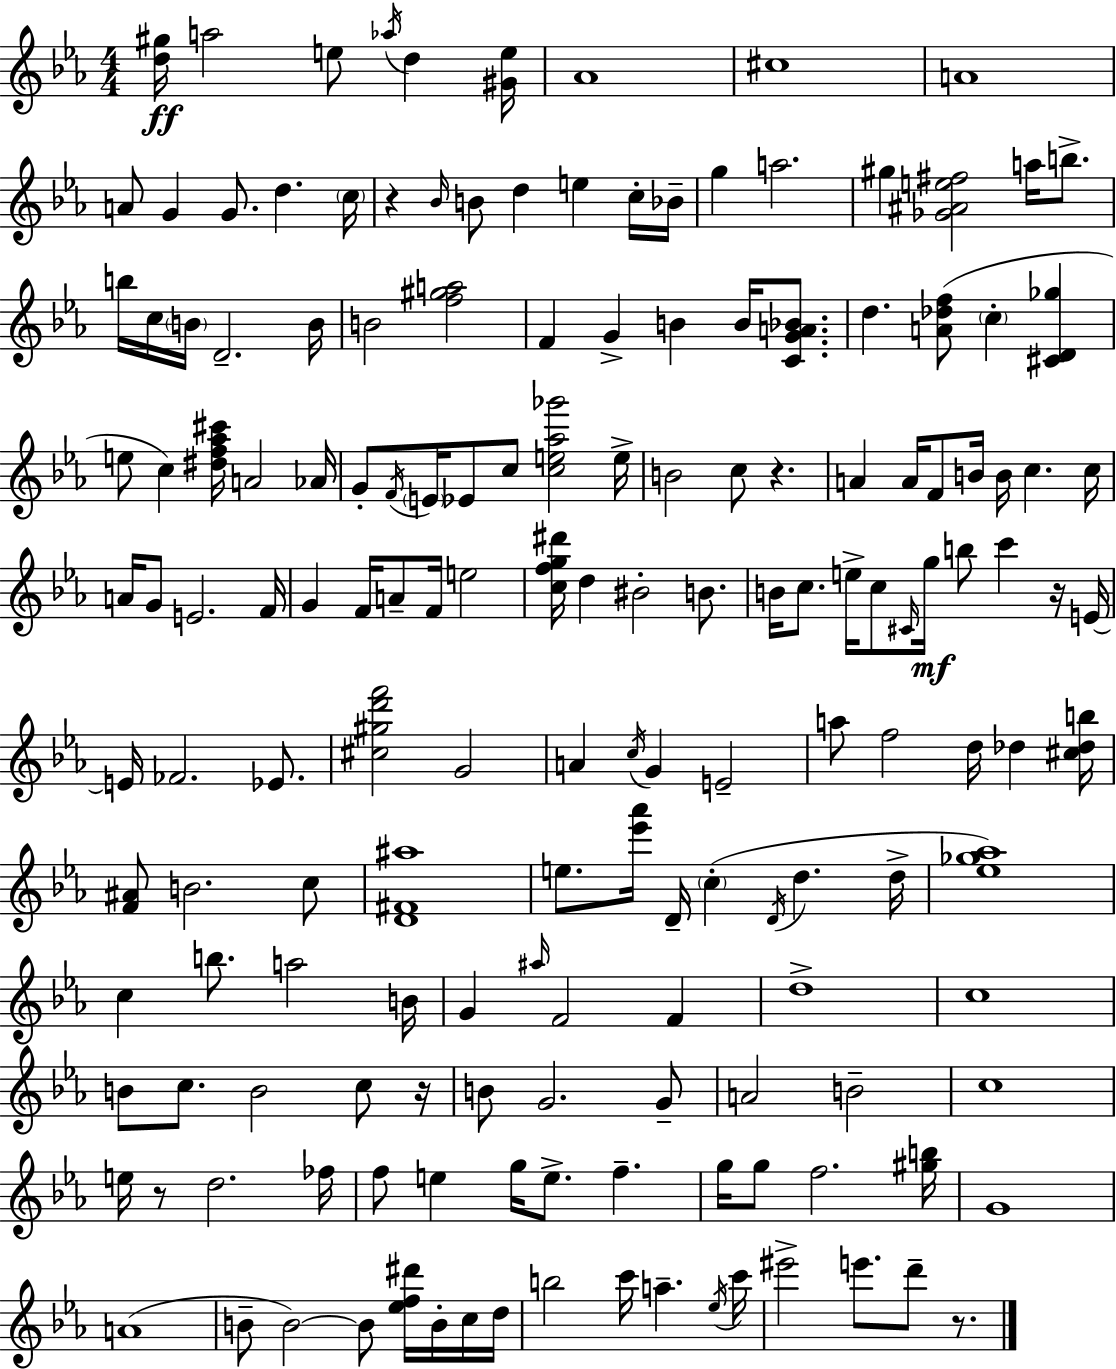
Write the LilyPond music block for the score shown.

{
  \clef treble
  \numericTimeSignature
  \time 4/4
  \key c \minor
  <d'' gis''>16\ff a''2 e''8 \acciaccatura { aes''16 } d''4 <gis' e''>16 | aes'1 | cis''1 | a'1 | \break a'8 g'4 g'8. d''4. \parenthesize c''16 | r4 \grace { bes'16 } b'8 d''4 e''4 c''16-. bes'16-- | g''4 a''2. | gis''4 <ges' ais' e'' fis''>2 a''16 b''8.-> | \break b''16 c''16 \parenthesize b'16 d'2.-- b'16 | b'2 <f'' gis'' a''>2 | f'4 g'4-> b'4 b'16 <c' g' a' bes'>8. | d''4. <a' des'' f''>8( \parenthesize c''4-. <cis' d' ges''>4 | \break e''8 c''4) <dis'' f'' aes'' cis'''>16 a'2 aes'16 | g'8-. \acciaccatura { f'16 } \parenthesize e'16 ees'8 c''8 <c'' e'' aes'' ges'''>2 e''16-> | b'2 c''8 r4. | a'4 a'16 f'8 b'16 b'16 c''4. c''16 | \break a'16 g'8 e'2. f'16 | g'4 f'16 a'8-- f'16 e''2 | <c'' f'' g'' dis'''>16 d''4 bis'2-. b'8. | b'16 c''8. e''16-> c''8 \grace { cis'16 } g''16\mf b''8 c'''4 r16 e'16~ | \break e'16 fes'2. ees'8. | <cis'' gis'' d''' f'''>2 g'2 | a'4 \acciaccatura { c''16 } g'4 e'2-- | a''8 f''2 d''16 des''4 <cis'' des'' b''>16 | \break <f' ais'>8 b'2. c''8 | <d' fis' ais''>1 | e''8. <ees''' aes'''>16 d'16-- \parenthesize c''4-.( \acciaccatura { d'16 } d''4. d''16-> | <ees'' ges'' aes''>1) | \break c''4 b''8. a''2 b'16 | g'4 \grace { ais''16 } f'2 f'4 | d''1-> | c''1 | \break b'8 c''8. b'2 c''8 r16 | b'8 g'2. g'8-- | a'2 b'2-- | c''1 | \break e''16 r8 d''2. fes''16 | f''8 e''4 g''16 e''8.-> f''4.-- | g''16 g''8 f''2. <gis'' b''>16 | g'1 | \break a'1( | b'8-- b'2~) b'8 <ees'' f'' dis'''>16 b'16-. c''16 d''16 | b''2 c'''16 a''4.-- \acciaccatura { ees''16 } c'''16 | eis'''2-> e'''8. d'''8-- r8. | \break \bar "|."
}